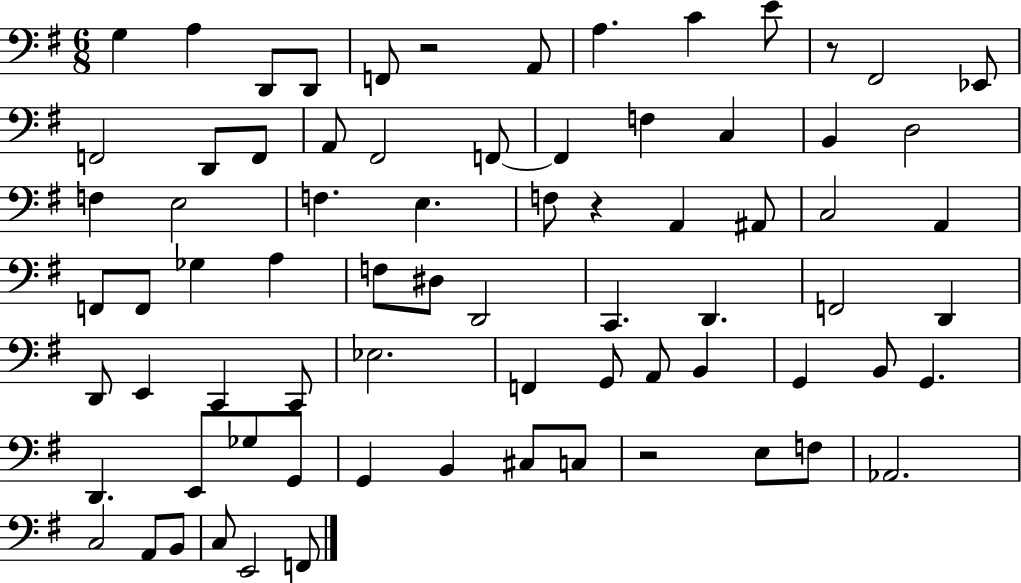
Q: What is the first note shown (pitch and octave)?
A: G3